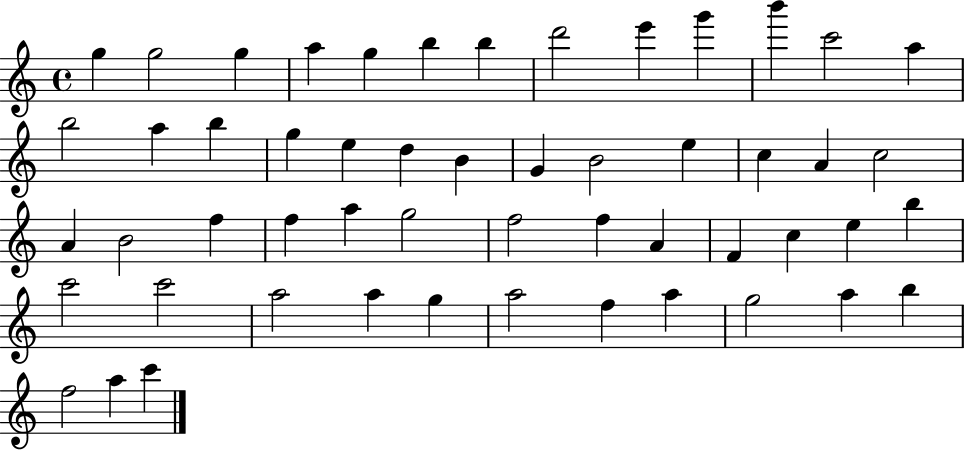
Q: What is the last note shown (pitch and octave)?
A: C6